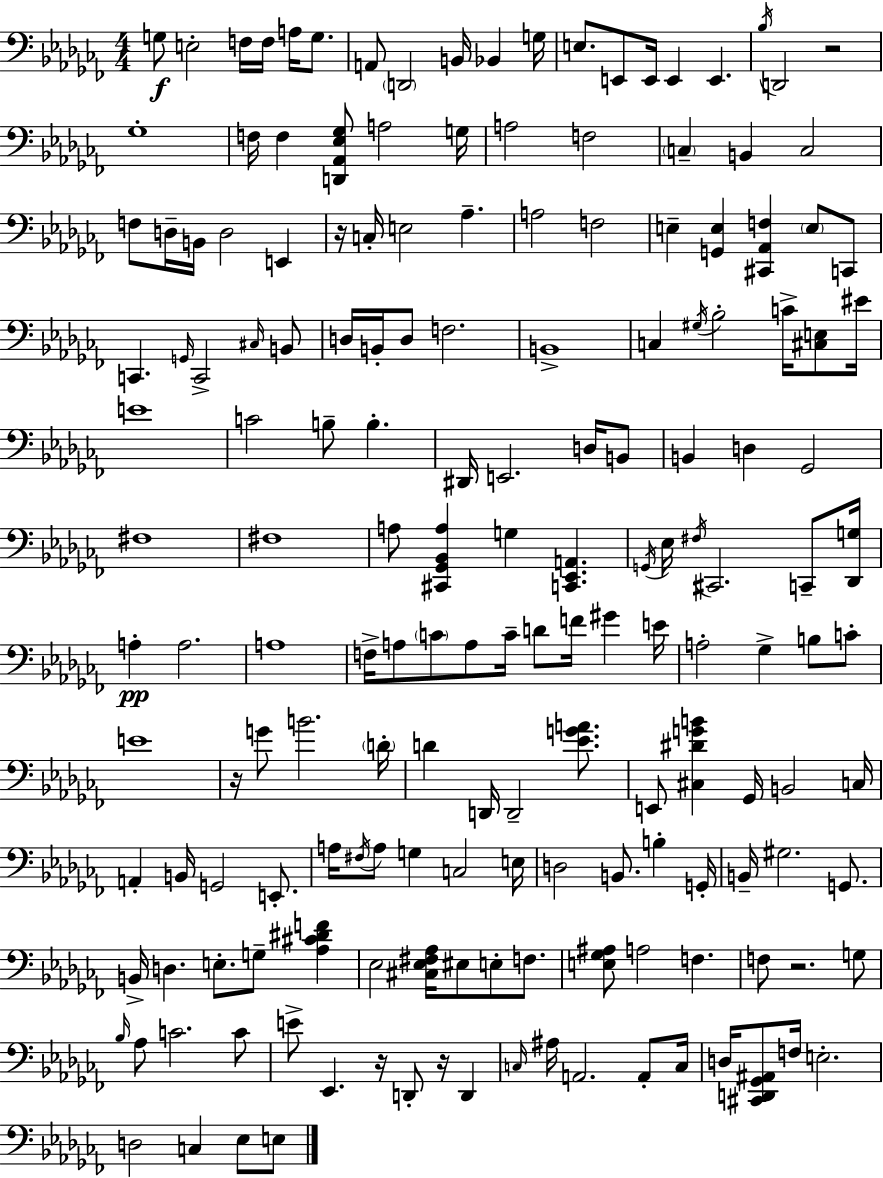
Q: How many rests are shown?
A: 6